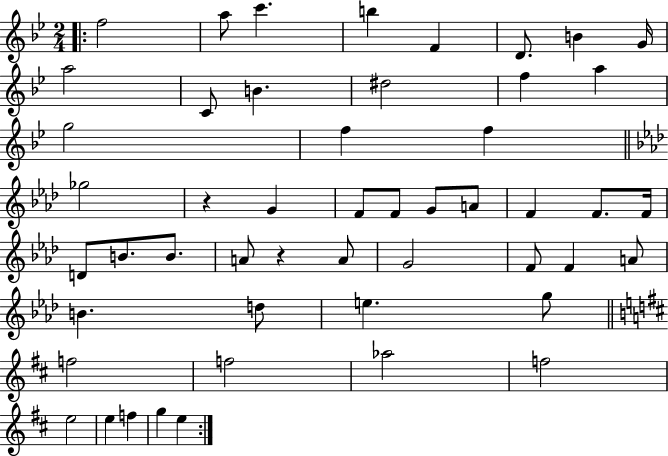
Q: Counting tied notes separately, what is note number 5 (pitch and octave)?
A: F4